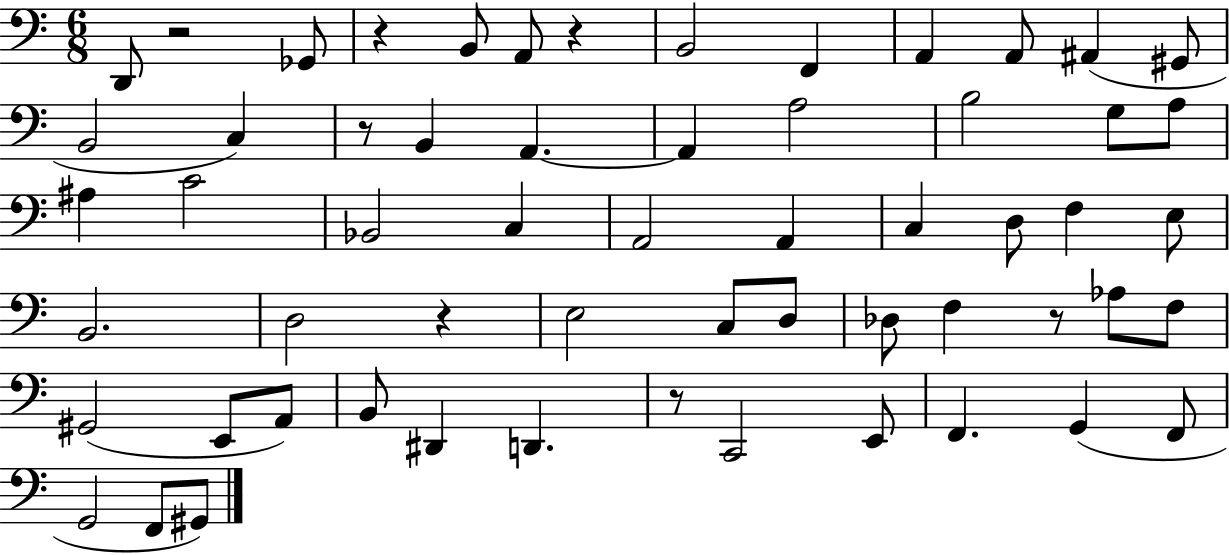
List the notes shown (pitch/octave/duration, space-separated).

D2/e R/h Gb2/e R/q B2/e A2/e R/q B2/h F2/q A2/q A2/e A#2/q G#2/e B2/h C3/q R/e B2/q A2/q. A2/q A3/h B3/h G3/e A3/e A#3/q C4/h Bb2/h C3/q A2/h A2/q C3/q D3/e F3/q E3/e B2/h. D3/h R/q E3/h C3/e D3/e Db3/e F3/q R/e Ab3/e F3/e G#2/h E2/e A2/e B2/e D#2/q D2/q. R/e C2/h E2/e F2/q. G2/q F2/e G2/h F2/e G#2/e